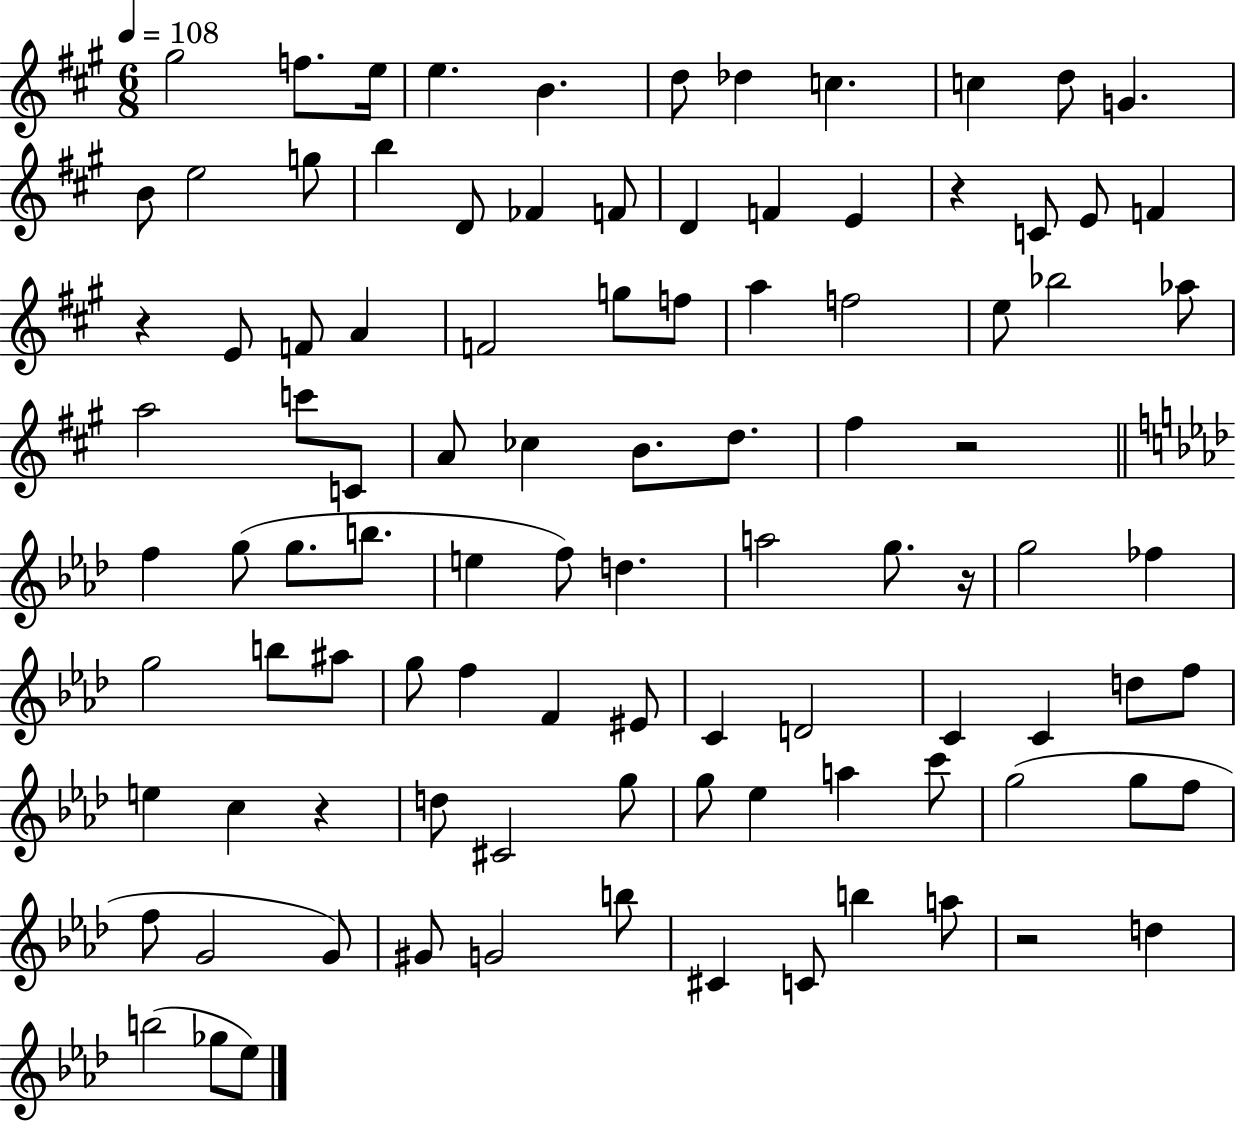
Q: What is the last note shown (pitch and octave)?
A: Eb5